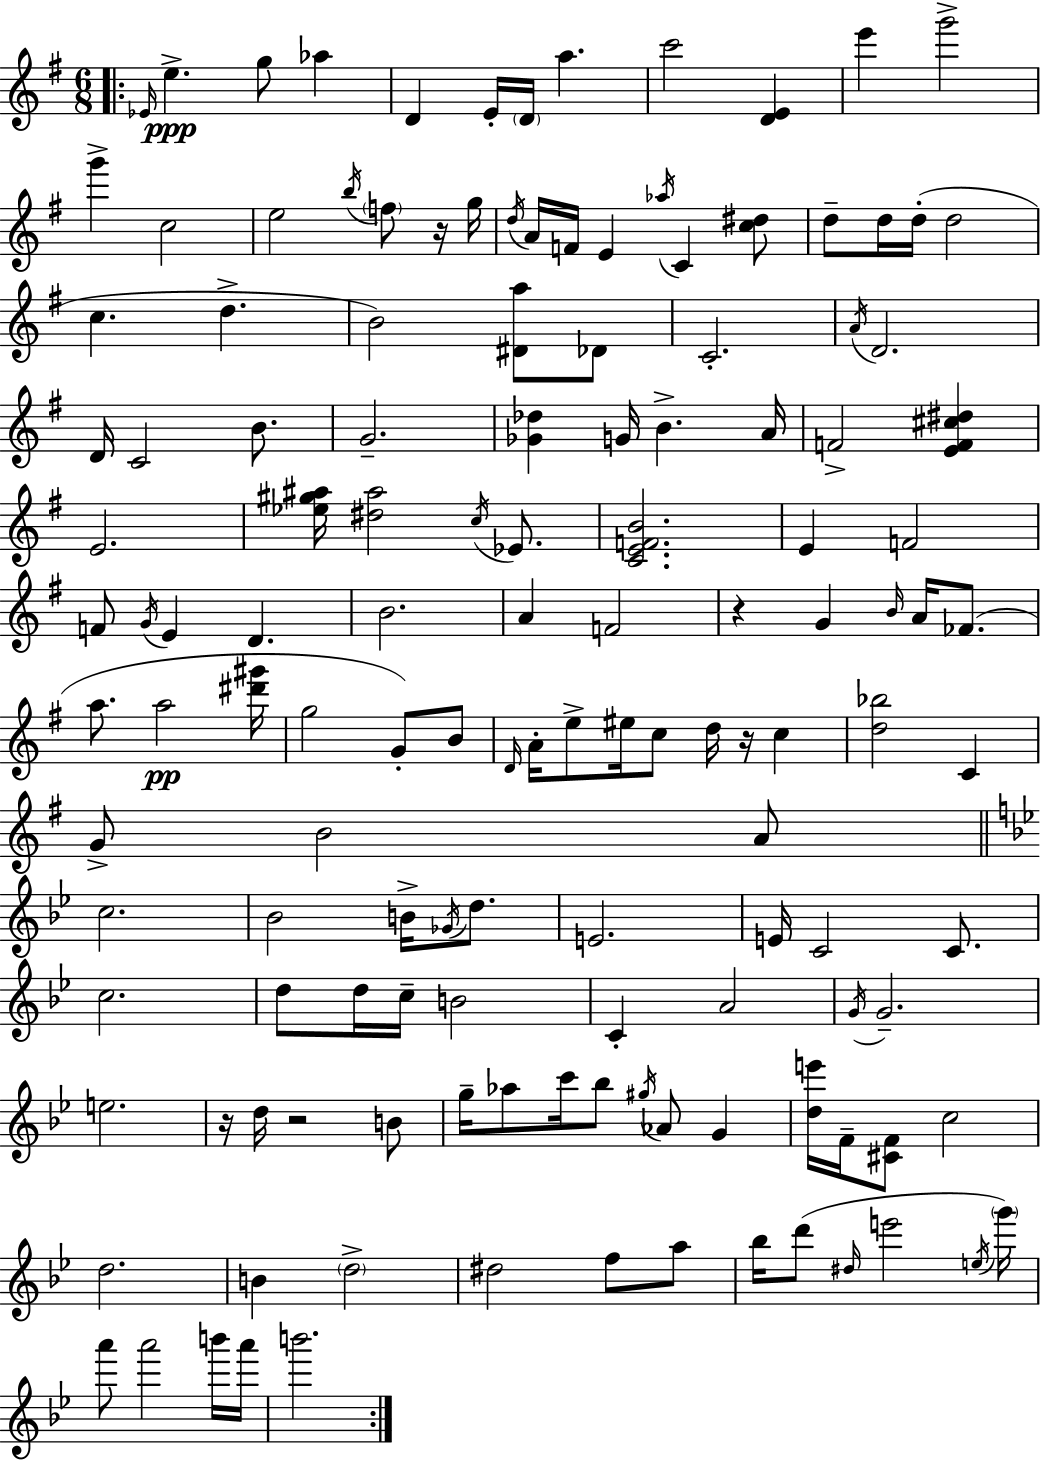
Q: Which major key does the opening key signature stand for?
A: G major